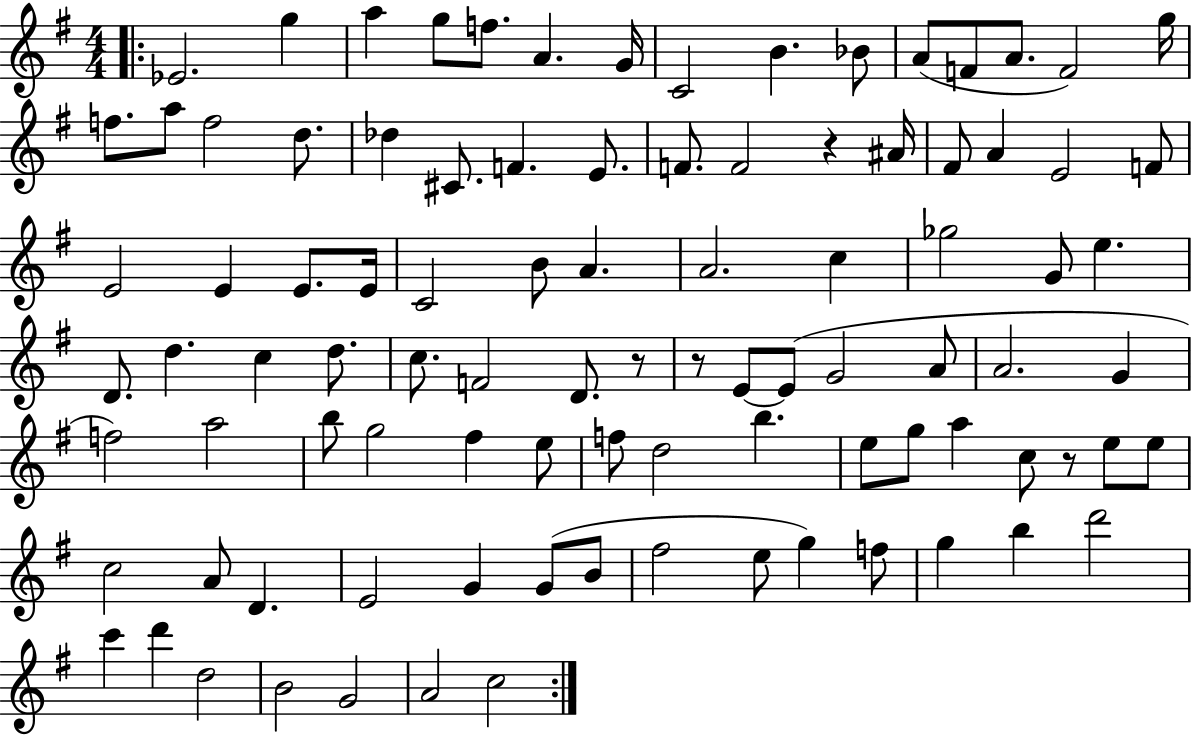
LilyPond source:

{
  \clef treble
  \numericTimeSignature
  \time 4/4
  \key g \major
  \repeat volta 2 { \bar ".|:" ees'2. g''4 | a''4 g''8 f''8. a'4. g'16 | c'2 b'4. bes'8 | a'8( f'8 a'8. f'2) g''16 | \break f''8. a''8 f''2 d''8. | des''4 cis'8. f'4. e'8. | f'8. f'2 r4 ais'16 | fis'8 a'4 e'2 f'8 | \break e'2 e'4 e'8. e'16 | c'2 b'8 a'4. | a'2. c''4 | ges''2 g'8 e''4. | \break d'8. d''4. c''4 d''8. | c''8. f'2 d'8. r8 | r8 e'8~ e'8( g'2 a'8 | a'2. g'4 | \break f''2) a''2 | b''8 g''2 fis''4 e''8 | f''8 d''2 b''4. | e''8 g''8 a''4 c''8 r8 e''8 e''8 | \break c''2 a'8 d'4. | e'2 g'4 g'8( b'8 | fis''2 e''8 g''4) f''8 | g''4 b''4 d'''2 | \break c'''4 d'''4 d''2 | b'2 g'2 | a'2 c''2 | }
}